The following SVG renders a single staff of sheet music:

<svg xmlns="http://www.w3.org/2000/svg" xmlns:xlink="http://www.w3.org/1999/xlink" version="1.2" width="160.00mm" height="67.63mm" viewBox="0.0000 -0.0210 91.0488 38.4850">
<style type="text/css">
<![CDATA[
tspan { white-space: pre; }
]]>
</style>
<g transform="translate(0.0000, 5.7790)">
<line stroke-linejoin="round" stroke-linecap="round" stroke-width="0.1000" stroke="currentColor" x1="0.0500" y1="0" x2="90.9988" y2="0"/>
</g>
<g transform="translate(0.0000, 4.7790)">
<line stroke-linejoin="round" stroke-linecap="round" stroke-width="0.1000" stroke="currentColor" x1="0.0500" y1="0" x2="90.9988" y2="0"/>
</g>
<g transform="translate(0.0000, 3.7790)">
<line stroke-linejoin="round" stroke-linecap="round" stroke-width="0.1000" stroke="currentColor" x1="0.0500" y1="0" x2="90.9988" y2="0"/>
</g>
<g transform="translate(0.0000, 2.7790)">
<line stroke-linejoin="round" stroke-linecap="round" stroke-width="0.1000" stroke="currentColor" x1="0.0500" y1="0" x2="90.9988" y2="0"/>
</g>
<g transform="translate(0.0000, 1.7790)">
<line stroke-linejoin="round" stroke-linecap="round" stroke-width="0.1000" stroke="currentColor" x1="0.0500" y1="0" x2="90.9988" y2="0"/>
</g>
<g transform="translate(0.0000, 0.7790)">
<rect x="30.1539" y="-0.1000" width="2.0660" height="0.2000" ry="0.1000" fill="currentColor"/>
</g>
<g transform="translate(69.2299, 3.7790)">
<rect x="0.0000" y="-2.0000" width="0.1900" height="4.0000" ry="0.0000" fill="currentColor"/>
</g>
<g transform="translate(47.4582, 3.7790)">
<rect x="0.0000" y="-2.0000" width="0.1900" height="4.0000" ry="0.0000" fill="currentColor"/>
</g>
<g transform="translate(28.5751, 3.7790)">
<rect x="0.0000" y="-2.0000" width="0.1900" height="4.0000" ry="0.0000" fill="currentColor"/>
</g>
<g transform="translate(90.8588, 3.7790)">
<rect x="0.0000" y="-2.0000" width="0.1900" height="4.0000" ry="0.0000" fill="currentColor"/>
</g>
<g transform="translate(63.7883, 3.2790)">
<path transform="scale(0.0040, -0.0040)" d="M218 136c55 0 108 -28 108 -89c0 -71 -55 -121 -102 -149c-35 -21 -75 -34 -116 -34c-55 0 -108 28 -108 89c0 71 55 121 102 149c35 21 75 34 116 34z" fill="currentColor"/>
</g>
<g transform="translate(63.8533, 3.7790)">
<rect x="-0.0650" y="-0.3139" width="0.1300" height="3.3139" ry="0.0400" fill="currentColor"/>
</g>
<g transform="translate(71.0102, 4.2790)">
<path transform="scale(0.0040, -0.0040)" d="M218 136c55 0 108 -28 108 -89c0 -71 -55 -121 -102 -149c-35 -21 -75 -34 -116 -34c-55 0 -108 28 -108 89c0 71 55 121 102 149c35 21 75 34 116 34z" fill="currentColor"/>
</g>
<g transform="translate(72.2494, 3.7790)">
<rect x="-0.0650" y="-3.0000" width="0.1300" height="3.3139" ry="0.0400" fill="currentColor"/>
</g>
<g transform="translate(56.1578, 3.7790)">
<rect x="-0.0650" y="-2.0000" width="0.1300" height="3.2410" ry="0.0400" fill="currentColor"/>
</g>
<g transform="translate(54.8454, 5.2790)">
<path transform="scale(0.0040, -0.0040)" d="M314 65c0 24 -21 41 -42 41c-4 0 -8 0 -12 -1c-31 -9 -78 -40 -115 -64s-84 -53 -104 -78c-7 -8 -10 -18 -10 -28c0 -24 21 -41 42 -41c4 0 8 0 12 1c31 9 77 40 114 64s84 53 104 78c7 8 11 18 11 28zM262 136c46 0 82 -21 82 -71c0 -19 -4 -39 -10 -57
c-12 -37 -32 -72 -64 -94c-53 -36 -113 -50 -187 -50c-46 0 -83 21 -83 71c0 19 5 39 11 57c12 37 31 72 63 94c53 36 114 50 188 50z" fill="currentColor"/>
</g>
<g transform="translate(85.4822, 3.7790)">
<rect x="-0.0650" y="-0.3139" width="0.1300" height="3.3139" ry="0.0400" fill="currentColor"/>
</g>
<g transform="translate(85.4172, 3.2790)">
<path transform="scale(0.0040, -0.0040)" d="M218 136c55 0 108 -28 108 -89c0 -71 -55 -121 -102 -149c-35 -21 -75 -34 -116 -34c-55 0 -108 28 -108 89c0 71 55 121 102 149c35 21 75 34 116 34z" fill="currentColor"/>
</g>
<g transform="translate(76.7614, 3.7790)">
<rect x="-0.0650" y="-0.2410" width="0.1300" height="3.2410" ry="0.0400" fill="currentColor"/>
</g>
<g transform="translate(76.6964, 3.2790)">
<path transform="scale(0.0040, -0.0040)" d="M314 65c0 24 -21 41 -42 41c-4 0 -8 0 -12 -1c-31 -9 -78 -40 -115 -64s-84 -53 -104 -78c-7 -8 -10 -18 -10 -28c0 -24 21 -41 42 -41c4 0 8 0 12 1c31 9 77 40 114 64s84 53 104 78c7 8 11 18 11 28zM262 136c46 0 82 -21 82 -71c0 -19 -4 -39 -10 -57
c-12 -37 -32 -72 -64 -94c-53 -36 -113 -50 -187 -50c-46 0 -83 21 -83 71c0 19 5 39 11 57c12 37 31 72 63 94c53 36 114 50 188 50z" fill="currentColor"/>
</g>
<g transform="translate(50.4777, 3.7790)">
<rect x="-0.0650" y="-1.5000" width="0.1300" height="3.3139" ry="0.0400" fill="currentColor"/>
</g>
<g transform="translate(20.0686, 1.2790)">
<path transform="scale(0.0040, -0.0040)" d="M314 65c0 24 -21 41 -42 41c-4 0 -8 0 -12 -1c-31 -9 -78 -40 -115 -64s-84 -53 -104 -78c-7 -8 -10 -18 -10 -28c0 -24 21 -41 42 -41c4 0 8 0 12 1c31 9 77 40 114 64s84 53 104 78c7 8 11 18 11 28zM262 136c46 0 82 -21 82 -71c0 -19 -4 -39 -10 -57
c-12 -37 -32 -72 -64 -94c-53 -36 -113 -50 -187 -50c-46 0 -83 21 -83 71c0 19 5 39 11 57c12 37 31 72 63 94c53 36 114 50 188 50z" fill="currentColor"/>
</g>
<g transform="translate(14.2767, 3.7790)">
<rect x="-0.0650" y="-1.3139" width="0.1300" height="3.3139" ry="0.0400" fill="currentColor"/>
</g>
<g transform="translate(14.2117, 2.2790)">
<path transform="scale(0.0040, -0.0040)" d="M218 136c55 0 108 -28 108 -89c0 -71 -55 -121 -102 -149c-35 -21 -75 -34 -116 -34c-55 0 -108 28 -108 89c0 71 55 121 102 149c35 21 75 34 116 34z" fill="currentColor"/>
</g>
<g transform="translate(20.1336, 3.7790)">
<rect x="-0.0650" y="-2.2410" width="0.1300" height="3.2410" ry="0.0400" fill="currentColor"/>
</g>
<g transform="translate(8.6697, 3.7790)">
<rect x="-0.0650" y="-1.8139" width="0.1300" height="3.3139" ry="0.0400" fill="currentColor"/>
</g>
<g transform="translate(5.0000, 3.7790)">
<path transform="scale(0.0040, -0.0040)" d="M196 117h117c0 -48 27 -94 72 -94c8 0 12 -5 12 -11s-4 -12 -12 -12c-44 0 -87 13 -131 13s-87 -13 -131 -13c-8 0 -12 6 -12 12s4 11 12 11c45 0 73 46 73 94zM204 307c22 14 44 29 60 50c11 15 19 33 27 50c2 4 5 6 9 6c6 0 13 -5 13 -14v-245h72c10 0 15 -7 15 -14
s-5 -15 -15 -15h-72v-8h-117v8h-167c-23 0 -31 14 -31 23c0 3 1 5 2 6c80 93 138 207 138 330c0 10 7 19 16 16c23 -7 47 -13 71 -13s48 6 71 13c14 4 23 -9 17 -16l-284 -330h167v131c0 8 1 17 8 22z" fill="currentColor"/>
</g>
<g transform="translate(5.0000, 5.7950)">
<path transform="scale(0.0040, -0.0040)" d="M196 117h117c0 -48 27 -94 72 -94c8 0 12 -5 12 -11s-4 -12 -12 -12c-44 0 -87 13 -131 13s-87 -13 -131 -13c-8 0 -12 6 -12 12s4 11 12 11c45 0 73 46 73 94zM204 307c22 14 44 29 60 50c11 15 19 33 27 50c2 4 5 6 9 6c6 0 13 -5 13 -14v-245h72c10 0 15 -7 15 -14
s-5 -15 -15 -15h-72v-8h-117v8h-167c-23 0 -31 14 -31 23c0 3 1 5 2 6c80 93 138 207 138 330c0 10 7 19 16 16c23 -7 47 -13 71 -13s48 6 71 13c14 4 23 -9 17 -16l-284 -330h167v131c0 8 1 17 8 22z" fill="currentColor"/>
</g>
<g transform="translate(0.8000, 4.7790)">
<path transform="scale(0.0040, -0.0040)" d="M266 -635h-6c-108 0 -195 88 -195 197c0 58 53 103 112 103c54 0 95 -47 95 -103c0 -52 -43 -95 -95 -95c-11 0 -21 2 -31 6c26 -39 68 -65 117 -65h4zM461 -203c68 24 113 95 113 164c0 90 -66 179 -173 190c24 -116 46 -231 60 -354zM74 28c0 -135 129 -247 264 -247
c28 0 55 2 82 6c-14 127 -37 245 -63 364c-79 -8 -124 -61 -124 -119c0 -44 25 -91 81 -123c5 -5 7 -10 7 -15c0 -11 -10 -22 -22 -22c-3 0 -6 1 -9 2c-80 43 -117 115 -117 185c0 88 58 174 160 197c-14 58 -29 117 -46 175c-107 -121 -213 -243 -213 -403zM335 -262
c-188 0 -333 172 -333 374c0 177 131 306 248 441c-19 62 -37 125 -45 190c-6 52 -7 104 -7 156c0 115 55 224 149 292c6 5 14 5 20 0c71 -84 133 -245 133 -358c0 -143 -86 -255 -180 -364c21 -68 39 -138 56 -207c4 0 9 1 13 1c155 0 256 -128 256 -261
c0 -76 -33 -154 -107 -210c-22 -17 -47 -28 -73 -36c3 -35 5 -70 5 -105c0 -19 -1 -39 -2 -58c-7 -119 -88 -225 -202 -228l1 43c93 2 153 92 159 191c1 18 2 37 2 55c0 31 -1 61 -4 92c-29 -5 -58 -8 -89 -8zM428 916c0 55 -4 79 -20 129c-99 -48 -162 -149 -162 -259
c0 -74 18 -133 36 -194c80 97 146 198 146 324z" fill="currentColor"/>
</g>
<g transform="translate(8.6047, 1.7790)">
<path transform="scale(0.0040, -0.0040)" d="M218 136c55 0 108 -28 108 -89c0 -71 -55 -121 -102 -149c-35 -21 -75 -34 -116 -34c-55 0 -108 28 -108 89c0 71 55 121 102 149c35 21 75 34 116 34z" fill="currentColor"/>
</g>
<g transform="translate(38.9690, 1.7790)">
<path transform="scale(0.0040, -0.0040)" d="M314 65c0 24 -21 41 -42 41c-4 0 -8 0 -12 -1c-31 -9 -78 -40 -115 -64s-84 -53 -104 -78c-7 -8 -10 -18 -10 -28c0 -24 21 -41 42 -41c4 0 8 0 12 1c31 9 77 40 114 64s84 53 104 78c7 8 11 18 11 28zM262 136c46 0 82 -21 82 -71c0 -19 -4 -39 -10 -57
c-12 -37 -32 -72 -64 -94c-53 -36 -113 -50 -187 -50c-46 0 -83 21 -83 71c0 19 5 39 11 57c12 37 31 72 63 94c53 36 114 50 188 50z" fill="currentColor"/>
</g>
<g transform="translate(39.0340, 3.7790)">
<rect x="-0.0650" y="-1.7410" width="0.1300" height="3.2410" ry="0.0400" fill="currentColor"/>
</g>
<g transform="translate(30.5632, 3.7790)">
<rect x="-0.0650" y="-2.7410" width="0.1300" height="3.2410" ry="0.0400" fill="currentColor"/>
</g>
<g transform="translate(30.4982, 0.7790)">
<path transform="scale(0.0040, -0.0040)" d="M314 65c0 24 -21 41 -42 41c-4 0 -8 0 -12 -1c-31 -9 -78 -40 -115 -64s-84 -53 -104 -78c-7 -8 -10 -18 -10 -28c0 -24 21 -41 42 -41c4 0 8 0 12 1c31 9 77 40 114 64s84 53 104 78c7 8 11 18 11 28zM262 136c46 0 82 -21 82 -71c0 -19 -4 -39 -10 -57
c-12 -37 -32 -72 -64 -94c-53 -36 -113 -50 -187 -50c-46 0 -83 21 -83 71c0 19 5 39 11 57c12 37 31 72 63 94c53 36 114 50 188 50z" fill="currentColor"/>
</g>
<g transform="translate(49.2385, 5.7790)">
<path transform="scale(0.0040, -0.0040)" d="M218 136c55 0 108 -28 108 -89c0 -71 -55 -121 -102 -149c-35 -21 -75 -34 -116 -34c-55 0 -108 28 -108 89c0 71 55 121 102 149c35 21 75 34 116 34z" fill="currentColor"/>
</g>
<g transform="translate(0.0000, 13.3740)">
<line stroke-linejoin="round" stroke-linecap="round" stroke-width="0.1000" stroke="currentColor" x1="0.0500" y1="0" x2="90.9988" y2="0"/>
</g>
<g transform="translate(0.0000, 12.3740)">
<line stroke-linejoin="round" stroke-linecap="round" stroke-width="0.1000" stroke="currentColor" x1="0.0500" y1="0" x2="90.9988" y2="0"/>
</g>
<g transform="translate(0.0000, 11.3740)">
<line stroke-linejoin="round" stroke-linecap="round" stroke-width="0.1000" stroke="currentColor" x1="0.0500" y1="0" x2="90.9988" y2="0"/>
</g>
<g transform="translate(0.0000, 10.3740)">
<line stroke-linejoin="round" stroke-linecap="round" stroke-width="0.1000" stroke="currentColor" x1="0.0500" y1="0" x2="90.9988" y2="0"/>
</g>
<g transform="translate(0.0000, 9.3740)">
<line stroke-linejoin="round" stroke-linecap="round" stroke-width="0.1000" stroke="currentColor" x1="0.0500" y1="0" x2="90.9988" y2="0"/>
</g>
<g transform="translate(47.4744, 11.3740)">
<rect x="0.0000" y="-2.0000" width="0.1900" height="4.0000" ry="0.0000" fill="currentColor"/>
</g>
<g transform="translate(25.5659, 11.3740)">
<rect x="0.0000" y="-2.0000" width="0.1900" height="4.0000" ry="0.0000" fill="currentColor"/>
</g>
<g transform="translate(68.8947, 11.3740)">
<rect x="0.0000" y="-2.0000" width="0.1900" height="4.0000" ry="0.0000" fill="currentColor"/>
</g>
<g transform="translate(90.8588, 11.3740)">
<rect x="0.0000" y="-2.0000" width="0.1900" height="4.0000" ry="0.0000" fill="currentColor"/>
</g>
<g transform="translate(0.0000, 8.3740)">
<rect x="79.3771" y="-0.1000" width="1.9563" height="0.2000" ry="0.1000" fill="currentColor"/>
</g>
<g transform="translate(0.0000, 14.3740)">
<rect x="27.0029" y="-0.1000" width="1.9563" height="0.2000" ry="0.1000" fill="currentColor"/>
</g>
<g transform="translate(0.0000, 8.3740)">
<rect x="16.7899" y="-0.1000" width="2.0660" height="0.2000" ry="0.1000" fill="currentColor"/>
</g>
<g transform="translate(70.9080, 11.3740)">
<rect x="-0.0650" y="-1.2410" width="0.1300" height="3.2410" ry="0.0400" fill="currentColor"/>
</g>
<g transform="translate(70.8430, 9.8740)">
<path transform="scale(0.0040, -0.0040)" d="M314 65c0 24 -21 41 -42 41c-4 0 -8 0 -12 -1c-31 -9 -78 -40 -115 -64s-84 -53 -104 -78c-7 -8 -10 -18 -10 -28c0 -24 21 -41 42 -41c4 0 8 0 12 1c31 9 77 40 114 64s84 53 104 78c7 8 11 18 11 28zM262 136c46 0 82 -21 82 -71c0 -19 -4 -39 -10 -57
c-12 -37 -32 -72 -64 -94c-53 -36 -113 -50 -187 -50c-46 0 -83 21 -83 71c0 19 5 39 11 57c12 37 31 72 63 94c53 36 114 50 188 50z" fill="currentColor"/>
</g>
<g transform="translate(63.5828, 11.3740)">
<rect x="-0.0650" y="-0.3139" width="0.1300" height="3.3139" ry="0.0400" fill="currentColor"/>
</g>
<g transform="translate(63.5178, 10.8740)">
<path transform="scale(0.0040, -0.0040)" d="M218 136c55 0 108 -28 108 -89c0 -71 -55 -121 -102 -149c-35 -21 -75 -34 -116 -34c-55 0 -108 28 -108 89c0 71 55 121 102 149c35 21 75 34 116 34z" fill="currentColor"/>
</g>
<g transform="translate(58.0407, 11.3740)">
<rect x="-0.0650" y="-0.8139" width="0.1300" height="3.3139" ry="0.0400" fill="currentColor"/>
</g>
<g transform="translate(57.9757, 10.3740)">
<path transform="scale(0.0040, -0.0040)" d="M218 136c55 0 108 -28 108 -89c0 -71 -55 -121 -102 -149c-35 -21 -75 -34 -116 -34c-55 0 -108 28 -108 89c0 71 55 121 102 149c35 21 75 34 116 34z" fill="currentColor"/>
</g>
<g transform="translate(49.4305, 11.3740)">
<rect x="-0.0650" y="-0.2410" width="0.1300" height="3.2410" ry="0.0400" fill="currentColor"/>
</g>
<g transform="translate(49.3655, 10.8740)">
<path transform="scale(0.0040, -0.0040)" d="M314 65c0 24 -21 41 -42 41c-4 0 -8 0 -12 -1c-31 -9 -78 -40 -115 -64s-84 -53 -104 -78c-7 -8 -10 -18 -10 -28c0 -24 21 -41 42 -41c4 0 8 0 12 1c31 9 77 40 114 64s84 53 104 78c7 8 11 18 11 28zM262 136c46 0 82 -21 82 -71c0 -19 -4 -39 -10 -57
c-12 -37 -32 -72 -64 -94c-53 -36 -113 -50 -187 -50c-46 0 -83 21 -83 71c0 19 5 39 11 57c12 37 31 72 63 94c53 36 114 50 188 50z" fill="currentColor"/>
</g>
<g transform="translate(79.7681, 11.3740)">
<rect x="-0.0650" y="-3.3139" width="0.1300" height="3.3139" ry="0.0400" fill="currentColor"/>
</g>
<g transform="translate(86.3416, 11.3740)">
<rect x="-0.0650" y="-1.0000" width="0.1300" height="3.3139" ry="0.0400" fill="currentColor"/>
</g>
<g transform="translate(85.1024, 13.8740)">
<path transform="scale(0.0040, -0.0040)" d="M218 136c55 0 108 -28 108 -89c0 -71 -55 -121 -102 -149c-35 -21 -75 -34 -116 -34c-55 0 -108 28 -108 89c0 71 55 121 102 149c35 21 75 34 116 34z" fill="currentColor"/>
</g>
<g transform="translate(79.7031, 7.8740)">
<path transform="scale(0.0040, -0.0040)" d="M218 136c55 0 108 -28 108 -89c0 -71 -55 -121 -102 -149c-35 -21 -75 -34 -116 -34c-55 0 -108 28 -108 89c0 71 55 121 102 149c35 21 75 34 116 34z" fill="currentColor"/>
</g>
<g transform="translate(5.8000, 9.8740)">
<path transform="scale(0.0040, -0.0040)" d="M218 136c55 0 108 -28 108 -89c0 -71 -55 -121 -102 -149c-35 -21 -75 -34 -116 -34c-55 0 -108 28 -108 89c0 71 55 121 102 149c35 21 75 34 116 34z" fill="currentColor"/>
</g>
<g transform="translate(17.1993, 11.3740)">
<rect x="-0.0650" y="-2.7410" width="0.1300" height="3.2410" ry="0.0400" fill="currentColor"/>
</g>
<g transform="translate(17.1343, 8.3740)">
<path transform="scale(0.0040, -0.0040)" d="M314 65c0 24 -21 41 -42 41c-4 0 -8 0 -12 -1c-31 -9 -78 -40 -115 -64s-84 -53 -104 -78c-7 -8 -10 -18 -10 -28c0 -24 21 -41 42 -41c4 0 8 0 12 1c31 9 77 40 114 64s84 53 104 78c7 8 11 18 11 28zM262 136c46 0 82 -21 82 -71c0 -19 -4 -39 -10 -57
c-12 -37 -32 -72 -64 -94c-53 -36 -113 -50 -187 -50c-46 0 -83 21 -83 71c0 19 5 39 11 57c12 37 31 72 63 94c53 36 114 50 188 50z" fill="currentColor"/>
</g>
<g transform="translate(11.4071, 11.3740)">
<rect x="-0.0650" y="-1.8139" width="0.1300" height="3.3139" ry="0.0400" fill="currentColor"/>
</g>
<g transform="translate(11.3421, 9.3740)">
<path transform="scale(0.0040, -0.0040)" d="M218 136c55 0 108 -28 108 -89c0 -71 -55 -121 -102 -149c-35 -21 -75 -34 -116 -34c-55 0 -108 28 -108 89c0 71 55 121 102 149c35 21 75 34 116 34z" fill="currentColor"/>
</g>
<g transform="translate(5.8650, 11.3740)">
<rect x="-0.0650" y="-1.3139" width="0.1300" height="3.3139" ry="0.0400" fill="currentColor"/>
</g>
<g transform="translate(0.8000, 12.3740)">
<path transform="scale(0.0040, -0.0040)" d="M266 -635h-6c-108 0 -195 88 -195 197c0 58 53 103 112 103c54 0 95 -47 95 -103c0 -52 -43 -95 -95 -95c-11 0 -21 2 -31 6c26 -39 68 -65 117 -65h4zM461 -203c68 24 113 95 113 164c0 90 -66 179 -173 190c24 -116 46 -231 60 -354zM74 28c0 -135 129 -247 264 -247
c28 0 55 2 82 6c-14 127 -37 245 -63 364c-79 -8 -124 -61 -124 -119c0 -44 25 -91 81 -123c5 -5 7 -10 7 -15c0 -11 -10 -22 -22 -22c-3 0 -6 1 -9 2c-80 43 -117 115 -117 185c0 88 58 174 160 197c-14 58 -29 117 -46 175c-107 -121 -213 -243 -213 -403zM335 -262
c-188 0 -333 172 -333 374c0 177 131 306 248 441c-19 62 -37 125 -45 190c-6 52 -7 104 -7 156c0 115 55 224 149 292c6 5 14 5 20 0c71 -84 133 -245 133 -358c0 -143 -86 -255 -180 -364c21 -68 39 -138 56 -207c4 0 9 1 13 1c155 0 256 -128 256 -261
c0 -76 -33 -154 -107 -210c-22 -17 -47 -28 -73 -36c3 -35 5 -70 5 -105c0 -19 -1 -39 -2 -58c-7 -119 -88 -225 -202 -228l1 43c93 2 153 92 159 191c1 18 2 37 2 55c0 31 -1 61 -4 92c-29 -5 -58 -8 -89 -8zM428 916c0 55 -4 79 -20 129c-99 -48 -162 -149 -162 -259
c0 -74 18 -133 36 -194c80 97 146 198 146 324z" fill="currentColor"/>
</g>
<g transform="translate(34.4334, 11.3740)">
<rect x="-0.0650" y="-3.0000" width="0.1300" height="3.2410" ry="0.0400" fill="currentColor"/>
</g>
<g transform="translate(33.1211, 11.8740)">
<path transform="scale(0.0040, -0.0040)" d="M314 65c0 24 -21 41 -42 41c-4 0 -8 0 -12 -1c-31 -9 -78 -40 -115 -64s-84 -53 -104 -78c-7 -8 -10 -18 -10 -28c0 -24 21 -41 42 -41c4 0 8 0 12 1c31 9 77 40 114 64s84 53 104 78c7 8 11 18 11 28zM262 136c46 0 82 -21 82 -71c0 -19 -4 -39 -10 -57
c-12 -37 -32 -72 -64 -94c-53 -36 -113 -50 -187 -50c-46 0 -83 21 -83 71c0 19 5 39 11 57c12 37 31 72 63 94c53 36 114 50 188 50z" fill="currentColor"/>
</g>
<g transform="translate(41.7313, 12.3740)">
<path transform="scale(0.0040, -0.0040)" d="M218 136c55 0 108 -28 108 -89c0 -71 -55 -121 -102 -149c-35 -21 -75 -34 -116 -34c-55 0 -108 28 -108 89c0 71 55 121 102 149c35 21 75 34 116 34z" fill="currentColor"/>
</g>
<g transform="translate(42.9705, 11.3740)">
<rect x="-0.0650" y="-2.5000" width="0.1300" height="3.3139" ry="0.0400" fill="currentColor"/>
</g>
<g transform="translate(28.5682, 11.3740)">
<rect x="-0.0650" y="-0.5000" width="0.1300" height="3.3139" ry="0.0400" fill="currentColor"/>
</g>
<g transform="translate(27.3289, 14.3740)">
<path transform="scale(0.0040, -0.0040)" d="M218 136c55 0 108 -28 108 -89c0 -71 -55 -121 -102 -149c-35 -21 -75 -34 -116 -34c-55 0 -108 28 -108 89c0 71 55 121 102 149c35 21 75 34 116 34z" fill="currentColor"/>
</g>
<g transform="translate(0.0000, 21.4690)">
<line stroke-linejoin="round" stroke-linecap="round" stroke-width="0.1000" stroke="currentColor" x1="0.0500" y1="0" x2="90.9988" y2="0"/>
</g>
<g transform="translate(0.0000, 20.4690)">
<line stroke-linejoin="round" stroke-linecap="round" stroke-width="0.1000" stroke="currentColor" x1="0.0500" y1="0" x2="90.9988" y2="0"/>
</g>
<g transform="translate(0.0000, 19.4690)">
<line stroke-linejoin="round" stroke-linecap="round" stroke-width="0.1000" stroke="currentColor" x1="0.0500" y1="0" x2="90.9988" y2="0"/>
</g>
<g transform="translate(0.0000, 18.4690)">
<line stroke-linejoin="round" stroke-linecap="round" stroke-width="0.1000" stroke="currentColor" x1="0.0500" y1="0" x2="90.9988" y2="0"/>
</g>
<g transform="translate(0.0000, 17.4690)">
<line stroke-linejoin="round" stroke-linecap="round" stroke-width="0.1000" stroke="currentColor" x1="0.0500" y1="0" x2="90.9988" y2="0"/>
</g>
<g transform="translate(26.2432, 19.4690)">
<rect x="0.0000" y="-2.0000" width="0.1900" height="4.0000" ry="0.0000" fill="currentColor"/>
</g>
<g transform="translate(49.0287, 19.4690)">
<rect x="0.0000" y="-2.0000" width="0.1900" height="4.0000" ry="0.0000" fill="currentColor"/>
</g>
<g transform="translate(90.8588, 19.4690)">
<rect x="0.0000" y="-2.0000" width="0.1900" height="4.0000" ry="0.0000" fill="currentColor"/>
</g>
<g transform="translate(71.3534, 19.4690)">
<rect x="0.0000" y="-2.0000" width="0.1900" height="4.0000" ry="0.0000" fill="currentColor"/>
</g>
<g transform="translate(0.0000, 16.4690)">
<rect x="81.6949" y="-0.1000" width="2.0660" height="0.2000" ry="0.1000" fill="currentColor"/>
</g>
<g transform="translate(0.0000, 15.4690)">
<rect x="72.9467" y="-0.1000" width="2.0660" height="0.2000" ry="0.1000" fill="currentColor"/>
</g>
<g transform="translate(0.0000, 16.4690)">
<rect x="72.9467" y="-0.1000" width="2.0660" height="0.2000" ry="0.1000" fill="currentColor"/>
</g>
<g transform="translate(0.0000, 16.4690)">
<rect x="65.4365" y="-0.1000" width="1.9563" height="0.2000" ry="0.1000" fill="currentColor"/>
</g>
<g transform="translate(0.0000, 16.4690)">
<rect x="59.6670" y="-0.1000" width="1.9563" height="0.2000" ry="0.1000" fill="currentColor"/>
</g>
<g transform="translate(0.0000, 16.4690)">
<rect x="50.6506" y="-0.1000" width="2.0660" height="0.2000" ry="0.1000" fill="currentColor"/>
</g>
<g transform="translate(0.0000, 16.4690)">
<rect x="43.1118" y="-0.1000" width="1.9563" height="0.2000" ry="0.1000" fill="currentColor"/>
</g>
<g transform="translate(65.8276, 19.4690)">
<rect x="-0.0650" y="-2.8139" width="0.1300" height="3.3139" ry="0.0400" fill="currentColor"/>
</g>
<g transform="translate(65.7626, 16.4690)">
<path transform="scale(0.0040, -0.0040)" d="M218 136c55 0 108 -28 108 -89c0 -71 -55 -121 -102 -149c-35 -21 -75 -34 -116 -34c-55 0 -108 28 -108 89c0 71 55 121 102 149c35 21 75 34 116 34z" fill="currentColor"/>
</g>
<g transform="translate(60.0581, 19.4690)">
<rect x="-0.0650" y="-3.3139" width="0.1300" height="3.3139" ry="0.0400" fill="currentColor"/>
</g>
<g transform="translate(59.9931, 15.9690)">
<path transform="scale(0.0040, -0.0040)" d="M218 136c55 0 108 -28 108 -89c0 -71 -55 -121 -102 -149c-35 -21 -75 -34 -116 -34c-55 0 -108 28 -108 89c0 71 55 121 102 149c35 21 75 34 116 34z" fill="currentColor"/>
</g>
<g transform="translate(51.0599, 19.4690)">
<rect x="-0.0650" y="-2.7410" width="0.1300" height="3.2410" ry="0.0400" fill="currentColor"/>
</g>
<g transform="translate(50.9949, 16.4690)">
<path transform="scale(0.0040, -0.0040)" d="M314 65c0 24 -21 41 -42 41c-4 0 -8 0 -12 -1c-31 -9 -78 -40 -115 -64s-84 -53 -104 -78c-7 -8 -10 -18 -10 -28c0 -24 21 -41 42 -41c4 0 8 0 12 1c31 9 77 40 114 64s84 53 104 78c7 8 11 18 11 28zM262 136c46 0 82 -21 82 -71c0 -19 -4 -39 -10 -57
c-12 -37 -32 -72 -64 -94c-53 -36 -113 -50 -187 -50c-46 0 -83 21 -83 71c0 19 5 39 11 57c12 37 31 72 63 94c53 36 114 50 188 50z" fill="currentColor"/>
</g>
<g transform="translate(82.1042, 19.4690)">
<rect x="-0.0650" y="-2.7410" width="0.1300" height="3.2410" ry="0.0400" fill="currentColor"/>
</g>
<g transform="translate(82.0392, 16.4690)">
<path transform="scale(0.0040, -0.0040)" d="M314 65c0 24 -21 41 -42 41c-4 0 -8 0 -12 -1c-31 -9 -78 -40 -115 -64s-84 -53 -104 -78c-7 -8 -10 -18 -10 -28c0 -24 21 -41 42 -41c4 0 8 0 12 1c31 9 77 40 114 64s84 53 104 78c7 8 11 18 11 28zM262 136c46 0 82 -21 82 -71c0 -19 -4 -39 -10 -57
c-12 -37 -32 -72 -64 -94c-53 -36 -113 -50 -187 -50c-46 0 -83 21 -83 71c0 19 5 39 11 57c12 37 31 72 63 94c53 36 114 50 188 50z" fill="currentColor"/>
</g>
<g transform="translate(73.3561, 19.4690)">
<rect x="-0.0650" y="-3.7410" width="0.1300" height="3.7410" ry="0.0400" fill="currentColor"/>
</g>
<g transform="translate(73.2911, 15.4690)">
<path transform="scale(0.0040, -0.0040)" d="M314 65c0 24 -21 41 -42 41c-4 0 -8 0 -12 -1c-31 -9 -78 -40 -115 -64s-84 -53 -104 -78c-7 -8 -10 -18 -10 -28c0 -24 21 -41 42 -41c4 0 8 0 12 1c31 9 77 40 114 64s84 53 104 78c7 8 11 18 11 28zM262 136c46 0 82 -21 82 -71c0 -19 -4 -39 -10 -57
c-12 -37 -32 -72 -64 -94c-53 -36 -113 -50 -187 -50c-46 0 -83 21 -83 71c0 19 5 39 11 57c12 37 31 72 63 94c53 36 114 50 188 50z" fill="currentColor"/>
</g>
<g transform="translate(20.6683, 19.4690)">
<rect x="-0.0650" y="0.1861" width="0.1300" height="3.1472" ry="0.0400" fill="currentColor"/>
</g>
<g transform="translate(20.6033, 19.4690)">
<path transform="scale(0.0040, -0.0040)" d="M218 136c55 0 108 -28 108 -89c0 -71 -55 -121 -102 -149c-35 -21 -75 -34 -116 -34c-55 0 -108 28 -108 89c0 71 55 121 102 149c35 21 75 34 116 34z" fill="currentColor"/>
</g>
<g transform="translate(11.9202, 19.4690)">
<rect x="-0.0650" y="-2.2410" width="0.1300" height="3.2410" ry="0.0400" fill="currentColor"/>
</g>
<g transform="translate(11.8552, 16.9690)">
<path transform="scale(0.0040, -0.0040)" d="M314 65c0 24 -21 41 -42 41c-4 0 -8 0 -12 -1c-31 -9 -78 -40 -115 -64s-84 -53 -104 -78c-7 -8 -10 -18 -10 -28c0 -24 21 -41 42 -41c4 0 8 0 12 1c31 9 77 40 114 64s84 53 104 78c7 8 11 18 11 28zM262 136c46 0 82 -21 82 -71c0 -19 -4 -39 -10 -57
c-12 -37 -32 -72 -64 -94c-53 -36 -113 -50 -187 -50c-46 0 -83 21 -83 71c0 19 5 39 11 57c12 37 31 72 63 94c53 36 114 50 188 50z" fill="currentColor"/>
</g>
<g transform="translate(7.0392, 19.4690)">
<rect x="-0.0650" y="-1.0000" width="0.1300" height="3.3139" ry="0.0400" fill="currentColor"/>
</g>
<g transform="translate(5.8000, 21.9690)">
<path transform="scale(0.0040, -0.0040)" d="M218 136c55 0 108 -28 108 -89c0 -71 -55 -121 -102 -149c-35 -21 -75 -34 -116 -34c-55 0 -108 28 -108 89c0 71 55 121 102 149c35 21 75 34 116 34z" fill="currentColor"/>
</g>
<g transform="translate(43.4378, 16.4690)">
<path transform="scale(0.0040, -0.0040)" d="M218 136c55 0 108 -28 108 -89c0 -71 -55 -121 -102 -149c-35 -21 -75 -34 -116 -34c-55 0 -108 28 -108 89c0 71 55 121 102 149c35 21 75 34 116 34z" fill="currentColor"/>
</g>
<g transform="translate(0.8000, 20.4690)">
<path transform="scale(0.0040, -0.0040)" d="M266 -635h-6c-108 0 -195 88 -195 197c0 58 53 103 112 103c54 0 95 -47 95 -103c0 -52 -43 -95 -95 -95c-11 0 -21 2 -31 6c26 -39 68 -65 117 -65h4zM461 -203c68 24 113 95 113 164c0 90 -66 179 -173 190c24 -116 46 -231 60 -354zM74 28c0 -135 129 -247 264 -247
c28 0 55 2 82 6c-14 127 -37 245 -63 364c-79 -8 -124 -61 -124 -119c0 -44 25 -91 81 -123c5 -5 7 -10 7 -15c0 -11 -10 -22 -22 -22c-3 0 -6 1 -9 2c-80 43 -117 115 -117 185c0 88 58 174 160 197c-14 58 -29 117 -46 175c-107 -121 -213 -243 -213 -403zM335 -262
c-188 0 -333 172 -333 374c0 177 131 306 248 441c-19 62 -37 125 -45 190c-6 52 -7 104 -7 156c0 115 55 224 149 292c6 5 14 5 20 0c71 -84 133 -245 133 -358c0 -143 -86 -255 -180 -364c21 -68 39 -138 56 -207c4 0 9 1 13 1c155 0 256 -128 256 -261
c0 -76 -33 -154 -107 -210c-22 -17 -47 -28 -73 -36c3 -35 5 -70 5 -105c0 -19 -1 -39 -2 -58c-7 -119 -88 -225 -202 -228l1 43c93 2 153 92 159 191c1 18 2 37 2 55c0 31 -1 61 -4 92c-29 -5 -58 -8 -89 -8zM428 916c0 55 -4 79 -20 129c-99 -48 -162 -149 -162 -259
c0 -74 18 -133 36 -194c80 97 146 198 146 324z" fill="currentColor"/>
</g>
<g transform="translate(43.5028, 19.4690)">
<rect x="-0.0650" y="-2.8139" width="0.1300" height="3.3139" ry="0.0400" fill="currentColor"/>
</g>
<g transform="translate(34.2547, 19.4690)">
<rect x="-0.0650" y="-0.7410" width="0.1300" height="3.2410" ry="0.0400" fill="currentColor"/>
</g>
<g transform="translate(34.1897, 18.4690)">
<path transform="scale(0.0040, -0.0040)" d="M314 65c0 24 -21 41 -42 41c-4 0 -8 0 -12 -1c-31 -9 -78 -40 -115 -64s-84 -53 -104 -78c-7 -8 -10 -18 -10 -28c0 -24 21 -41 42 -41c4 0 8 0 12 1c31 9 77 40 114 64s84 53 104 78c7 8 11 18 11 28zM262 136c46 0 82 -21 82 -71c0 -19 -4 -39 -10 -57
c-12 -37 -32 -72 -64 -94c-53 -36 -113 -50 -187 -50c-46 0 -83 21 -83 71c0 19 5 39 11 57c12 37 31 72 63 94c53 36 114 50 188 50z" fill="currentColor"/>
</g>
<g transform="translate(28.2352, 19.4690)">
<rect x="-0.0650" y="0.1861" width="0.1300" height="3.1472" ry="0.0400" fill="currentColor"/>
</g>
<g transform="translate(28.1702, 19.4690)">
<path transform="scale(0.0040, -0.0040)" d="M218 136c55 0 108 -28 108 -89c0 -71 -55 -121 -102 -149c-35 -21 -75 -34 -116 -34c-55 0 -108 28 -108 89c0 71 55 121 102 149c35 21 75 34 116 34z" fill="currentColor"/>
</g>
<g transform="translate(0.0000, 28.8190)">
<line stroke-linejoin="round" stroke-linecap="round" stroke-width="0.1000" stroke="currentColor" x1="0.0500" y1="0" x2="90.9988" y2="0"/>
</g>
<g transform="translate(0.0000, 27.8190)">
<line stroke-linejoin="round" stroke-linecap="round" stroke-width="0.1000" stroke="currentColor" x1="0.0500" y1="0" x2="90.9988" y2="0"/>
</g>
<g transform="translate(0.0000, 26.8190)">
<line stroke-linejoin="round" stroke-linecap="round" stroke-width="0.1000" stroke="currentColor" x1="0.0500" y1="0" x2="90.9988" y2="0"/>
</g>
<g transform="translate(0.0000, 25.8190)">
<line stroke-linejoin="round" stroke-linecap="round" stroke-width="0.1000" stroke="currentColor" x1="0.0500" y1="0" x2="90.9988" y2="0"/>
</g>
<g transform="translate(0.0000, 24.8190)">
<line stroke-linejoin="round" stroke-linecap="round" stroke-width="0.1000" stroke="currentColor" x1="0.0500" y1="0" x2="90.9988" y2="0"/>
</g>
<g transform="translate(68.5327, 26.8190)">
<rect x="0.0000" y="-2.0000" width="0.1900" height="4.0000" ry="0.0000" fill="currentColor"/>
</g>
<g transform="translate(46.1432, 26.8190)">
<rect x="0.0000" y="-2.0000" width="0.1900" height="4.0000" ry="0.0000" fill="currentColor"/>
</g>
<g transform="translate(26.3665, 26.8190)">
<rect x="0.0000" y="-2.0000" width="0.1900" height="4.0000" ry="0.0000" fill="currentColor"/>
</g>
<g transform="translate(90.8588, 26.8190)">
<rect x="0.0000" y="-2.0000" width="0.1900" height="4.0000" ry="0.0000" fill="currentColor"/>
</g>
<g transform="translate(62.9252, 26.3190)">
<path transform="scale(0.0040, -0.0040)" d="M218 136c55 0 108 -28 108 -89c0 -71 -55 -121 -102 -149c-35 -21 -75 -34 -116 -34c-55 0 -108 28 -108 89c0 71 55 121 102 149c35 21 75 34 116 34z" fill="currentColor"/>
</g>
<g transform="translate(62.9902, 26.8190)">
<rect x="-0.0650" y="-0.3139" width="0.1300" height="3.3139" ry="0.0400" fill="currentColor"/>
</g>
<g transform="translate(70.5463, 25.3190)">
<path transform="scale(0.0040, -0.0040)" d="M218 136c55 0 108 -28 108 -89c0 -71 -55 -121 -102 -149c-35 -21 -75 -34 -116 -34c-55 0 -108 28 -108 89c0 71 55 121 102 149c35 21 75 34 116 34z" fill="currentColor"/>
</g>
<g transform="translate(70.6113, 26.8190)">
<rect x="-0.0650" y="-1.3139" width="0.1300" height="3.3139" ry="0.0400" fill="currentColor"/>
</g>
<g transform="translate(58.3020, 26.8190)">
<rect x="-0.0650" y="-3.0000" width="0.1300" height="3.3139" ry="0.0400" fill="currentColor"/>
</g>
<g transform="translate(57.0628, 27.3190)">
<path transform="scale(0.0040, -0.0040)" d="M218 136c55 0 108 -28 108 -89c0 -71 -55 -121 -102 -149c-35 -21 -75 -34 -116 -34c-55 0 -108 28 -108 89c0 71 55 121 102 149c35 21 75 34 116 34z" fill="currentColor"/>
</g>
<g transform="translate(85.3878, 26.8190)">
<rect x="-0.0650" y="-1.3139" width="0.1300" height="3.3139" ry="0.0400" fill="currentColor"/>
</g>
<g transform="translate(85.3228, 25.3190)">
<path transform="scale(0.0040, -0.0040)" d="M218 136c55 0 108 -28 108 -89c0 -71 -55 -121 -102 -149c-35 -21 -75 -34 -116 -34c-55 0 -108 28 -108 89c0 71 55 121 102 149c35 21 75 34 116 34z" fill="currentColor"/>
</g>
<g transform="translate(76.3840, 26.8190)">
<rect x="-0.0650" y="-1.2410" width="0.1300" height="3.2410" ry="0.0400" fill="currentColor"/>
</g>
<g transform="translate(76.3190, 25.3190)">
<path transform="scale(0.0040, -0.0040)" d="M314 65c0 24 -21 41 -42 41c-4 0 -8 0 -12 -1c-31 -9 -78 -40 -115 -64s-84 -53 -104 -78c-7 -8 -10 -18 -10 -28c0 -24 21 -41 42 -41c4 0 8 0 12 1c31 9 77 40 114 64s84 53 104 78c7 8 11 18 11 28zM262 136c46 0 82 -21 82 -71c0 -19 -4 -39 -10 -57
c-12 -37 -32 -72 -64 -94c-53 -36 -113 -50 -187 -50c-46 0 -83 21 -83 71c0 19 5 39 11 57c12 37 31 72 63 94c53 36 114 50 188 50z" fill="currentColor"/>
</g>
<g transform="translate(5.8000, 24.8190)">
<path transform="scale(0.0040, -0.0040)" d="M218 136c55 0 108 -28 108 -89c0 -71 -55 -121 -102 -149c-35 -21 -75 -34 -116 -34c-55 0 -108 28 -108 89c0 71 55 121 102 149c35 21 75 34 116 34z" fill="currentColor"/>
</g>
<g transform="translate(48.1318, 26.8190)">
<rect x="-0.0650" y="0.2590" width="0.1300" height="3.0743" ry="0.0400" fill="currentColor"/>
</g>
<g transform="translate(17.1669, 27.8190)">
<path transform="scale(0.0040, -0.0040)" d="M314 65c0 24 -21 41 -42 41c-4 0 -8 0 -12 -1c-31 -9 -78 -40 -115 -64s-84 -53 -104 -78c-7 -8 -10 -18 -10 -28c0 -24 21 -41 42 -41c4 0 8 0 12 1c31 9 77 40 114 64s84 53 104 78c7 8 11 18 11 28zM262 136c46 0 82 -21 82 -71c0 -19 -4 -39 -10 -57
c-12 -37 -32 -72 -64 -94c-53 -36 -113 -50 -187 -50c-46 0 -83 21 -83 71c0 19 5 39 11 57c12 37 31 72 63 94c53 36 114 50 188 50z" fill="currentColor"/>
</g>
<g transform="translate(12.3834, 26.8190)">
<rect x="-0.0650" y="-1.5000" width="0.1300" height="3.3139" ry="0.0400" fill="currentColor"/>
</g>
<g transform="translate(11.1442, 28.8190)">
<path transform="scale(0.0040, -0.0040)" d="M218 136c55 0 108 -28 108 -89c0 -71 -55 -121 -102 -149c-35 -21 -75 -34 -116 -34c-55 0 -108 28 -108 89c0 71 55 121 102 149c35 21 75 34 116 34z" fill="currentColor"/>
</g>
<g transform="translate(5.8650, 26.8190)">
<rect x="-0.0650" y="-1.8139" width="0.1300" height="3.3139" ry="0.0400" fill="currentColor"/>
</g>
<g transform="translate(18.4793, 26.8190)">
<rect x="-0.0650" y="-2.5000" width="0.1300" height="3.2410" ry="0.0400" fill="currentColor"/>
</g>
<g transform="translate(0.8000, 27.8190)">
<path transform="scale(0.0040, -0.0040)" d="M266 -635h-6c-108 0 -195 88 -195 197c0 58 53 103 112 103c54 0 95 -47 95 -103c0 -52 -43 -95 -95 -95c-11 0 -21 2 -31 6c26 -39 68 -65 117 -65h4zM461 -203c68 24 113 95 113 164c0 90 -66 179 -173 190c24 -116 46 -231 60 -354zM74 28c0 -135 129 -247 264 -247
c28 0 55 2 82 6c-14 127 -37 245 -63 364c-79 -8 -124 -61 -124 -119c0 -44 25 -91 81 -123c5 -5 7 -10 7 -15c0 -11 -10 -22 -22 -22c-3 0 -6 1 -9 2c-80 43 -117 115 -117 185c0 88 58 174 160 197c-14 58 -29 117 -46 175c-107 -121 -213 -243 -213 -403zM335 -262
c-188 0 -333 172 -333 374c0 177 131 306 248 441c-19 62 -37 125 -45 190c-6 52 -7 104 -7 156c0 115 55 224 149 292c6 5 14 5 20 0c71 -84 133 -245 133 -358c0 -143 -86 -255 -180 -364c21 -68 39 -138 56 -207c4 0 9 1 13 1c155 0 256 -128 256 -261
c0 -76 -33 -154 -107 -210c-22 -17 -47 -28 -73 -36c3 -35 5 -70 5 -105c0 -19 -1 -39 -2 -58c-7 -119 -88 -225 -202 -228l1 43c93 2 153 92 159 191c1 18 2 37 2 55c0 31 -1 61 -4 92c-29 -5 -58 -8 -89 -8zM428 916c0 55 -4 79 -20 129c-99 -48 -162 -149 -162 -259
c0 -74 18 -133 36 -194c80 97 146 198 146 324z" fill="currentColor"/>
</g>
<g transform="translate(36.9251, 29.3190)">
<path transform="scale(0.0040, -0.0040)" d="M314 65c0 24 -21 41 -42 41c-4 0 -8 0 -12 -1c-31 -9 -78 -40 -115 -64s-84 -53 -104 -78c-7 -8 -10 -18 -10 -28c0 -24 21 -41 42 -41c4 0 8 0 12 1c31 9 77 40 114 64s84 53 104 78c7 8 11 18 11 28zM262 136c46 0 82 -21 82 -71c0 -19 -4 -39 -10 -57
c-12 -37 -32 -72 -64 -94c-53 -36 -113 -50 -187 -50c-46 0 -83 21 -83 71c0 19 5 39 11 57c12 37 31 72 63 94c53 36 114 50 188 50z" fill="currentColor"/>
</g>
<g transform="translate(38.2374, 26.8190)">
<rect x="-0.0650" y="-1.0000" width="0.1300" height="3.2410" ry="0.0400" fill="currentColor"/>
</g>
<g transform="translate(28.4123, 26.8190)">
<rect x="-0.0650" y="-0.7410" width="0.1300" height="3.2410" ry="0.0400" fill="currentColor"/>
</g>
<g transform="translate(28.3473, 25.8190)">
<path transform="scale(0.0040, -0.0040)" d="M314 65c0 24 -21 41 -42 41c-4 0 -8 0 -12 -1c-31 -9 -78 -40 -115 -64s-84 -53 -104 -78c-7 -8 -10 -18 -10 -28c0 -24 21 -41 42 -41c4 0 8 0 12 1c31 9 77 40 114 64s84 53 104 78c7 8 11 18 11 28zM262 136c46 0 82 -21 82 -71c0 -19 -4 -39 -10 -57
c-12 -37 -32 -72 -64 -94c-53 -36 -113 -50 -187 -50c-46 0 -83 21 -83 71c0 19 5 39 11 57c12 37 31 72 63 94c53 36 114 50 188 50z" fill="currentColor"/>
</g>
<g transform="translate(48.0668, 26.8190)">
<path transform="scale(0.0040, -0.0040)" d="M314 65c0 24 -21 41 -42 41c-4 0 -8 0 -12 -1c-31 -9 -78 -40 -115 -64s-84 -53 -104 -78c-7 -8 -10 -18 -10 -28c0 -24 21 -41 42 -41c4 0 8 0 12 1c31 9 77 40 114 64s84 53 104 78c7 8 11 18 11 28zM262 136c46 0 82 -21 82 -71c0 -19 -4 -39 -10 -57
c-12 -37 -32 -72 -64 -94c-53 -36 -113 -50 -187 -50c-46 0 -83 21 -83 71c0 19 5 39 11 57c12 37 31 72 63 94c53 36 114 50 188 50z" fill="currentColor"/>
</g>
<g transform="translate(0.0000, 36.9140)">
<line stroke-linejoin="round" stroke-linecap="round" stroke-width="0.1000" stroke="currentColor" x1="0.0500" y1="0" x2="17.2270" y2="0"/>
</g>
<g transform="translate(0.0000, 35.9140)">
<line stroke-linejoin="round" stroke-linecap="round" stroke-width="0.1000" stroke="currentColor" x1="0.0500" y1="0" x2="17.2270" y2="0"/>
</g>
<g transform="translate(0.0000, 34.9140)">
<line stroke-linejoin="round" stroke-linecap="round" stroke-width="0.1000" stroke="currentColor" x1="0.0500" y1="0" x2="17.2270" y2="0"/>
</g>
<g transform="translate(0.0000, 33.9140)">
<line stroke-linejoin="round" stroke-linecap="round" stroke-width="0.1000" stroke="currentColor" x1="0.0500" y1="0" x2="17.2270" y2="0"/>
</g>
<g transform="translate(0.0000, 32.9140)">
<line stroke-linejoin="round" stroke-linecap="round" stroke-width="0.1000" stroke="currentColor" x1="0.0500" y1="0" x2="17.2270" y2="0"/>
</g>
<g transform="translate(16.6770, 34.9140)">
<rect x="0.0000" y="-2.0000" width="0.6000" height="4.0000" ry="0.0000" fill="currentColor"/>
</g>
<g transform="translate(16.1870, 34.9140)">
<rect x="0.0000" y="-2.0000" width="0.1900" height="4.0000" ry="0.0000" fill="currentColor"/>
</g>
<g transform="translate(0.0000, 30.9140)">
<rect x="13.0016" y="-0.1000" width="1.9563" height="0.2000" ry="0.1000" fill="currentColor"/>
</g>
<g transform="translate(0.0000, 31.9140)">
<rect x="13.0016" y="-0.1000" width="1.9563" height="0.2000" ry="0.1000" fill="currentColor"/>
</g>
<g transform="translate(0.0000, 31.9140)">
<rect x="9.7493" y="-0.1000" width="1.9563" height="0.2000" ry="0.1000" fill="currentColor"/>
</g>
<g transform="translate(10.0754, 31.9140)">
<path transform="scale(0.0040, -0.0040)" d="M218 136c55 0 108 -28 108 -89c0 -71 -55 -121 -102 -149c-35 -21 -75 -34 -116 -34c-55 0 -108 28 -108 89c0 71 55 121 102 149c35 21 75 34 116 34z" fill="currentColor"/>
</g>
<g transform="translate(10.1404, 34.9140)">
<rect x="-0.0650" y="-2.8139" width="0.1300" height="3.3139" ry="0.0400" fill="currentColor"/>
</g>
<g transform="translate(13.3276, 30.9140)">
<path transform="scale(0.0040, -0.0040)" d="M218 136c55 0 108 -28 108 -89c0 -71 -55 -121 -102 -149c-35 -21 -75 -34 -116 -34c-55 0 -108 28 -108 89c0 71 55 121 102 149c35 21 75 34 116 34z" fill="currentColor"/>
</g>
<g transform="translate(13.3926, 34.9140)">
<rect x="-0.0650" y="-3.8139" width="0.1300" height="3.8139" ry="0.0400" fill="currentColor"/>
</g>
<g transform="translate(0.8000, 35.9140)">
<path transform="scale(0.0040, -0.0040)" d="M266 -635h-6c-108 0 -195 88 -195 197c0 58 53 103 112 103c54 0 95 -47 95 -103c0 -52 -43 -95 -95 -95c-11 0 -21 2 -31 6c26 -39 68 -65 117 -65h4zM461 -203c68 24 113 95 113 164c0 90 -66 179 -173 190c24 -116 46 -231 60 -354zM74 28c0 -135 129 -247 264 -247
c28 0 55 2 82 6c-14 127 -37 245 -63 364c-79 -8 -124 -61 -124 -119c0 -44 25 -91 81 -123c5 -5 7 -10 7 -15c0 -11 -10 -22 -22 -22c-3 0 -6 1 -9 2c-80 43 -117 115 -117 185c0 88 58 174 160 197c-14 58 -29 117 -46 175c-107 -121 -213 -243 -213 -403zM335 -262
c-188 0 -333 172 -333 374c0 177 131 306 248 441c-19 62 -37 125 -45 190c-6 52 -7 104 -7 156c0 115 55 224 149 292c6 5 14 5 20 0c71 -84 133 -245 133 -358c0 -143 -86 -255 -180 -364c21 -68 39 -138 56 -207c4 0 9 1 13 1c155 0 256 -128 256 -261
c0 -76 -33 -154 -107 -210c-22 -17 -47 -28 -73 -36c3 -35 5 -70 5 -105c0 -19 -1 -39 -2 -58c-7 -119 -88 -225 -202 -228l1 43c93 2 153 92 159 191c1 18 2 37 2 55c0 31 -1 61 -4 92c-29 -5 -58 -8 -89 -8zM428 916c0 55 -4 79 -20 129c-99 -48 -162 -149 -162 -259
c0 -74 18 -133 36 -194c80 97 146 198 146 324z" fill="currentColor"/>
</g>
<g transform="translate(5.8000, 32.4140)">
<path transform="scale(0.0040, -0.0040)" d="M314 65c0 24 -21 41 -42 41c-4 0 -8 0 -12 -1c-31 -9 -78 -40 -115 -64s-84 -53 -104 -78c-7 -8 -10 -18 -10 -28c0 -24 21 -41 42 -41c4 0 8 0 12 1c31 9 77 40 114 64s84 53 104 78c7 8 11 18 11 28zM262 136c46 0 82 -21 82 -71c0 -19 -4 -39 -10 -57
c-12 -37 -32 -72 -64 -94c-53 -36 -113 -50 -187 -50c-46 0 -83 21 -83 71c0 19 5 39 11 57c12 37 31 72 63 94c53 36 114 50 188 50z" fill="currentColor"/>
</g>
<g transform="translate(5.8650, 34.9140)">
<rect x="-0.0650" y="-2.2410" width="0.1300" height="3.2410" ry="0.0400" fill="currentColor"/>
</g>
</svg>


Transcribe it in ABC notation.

X:1
T:
M:4/4
L:1/8
K:C
f2 e2 g4 | a4 f4 | E2 F4 c2 | A2 c4 c2 |
e2 f2 a4 | C2 A4 G2 | c4 d2 c2 | e4 b2 D2 |
D2 g4 B2 | B2 d4 a2 | a4 b2 a2 | c'4 a4 |
f2 E2 G4 | d4 D4 | B4 A2 c2 | e2 e4 e2 |
g4 a2 c'2 |]